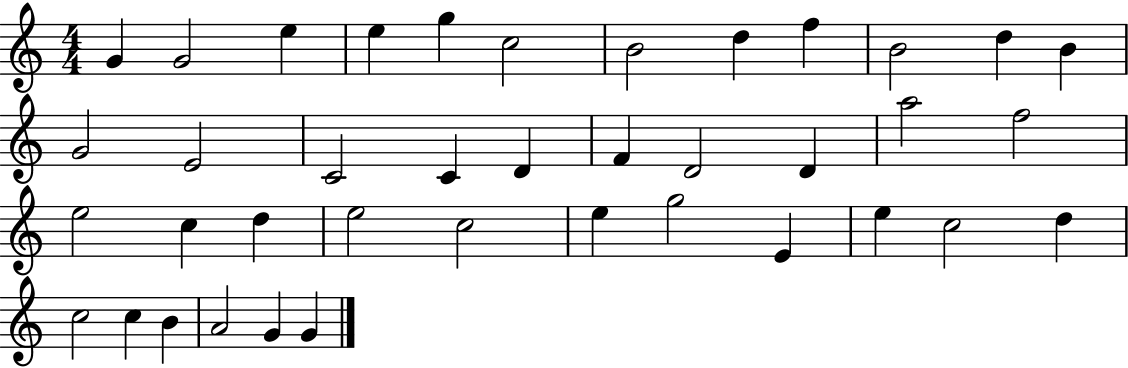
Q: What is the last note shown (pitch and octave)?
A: G4